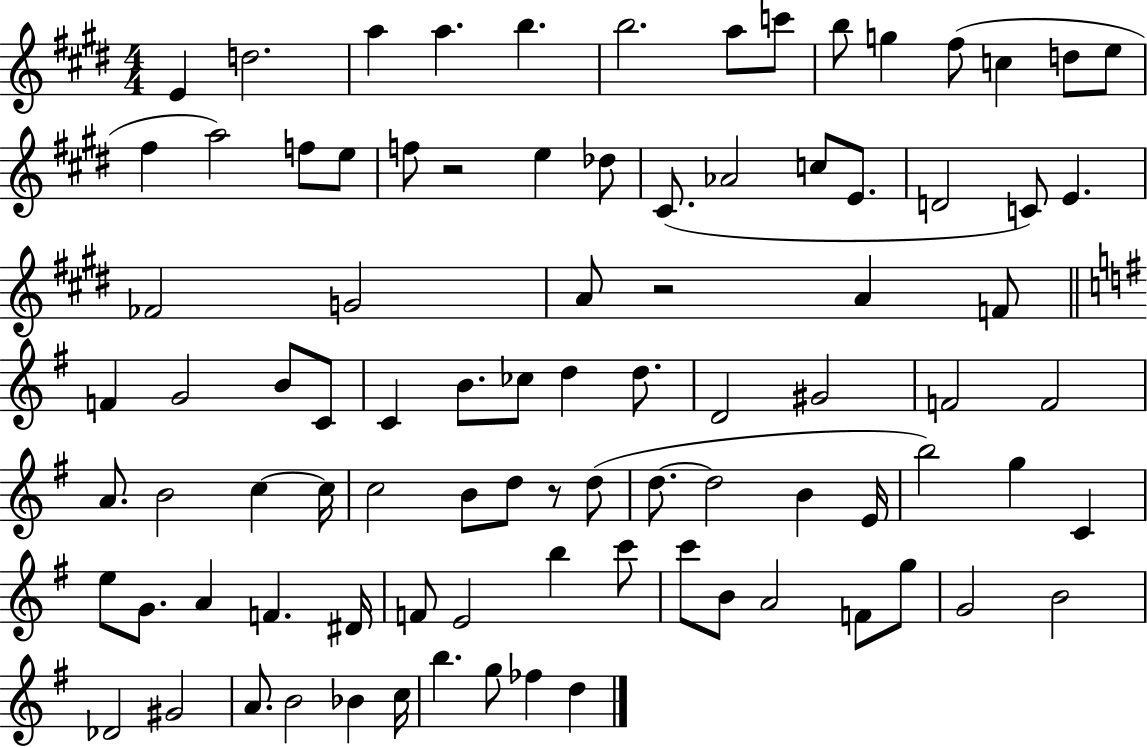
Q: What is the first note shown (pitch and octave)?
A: E4